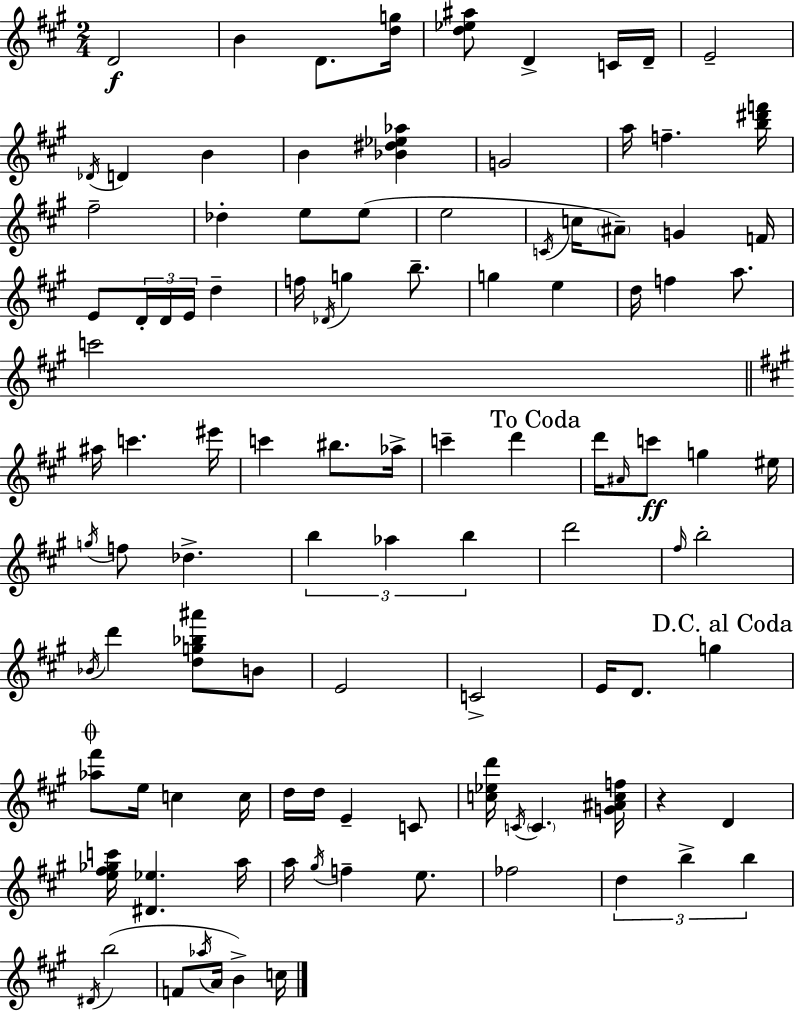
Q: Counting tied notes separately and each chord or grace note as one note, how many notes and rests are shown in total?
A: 106